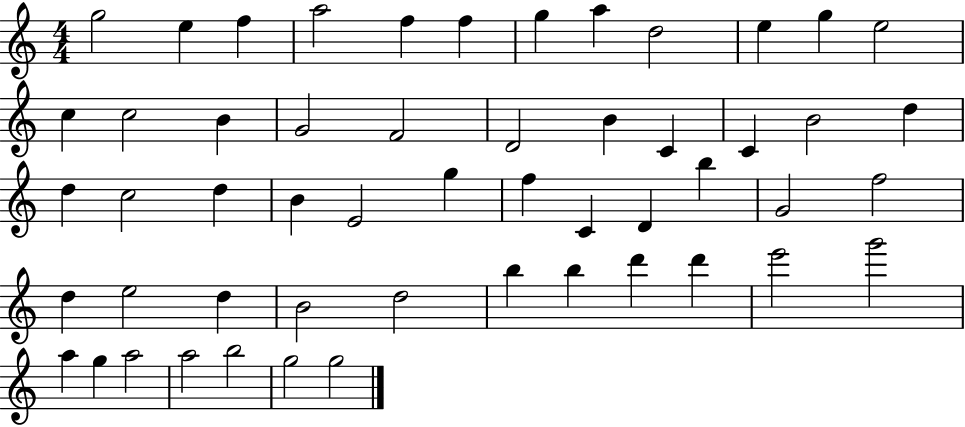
{
  \clef treble
  \numericTimeSignature
  \time 4/4
  \key c \major
  g''2 e''4 f''4 | a''2 f''4 f''4 | g''4 a''4 d''2 | e''4 g''4 e''2 | \break c''4 c''2 b'4 | g'2 f'2 | d'2 b'4 c'4 | c'4 b'2 d''4 | \break d''4 c''2 d''4 | b'4 e'2 g''4 | f''4 c'4 d'4 b''4 | g'2 f''2 | \break d''4 e''2 d''4 | b'2 d''2 | b''4 b''4 d'''4 d'''4 | e'''2 g'''2 | \break a''4 g''4 a''2 | a''2 b''2 | g''2 g''2 | \bar "|."
}